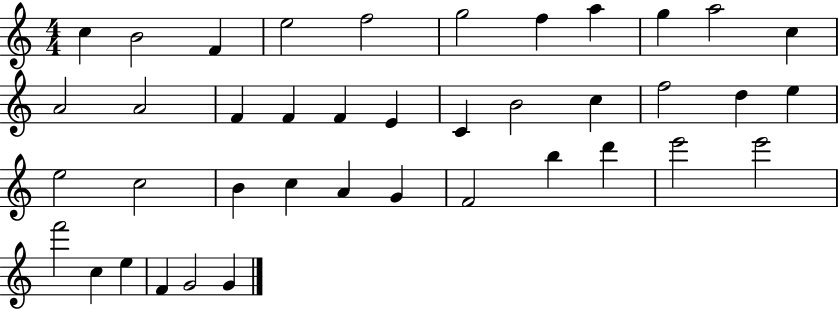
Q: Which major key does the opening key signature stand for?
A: C major